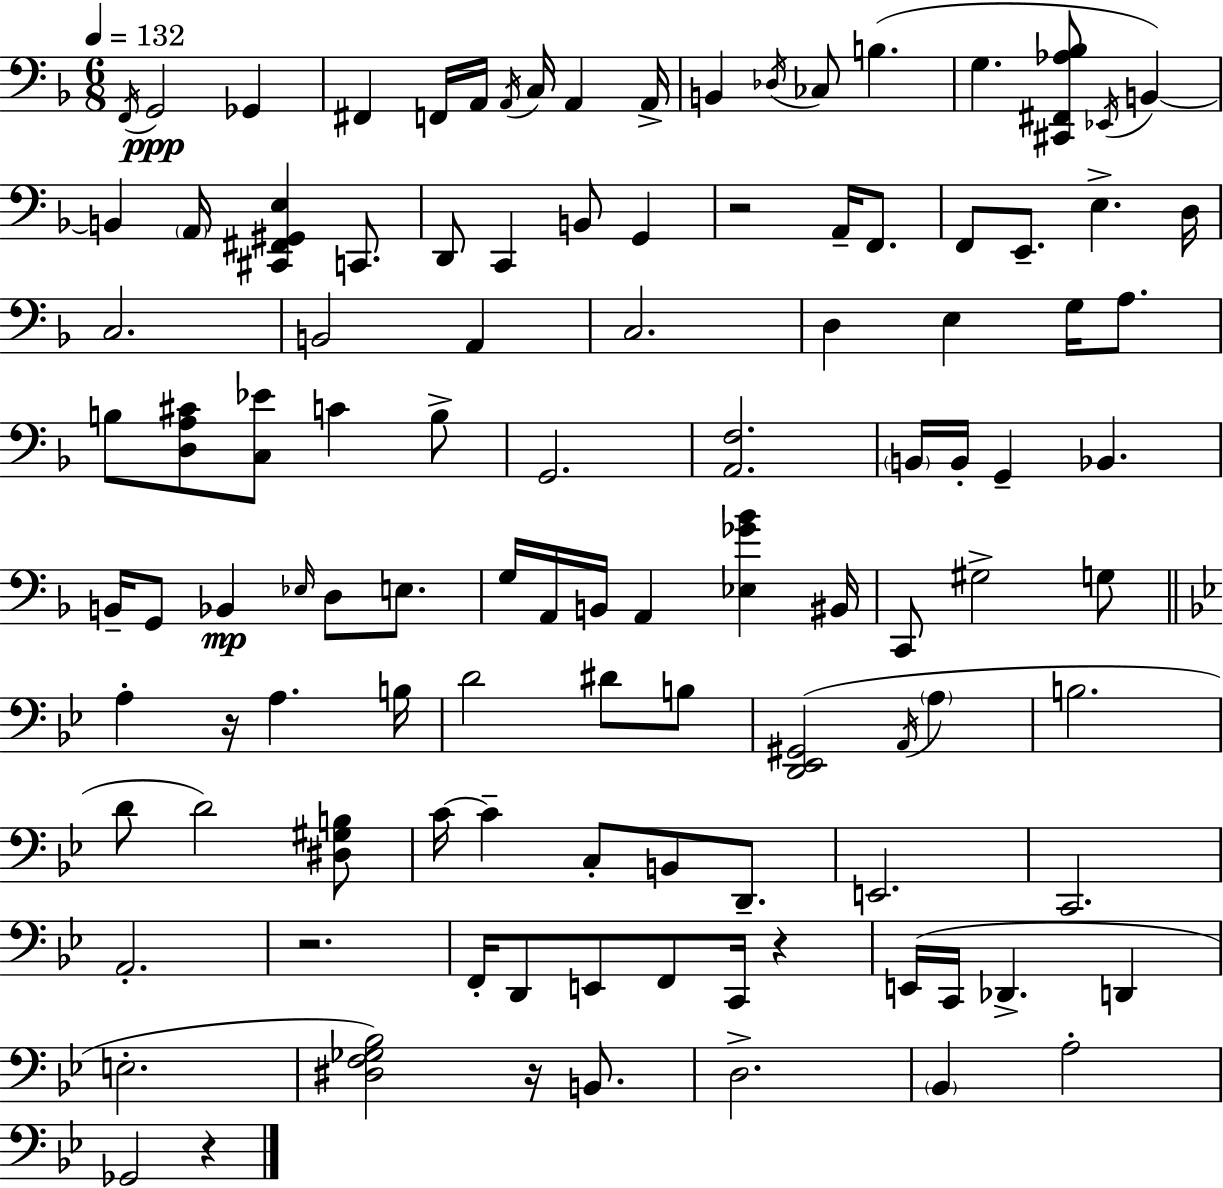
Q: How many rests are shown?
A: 6